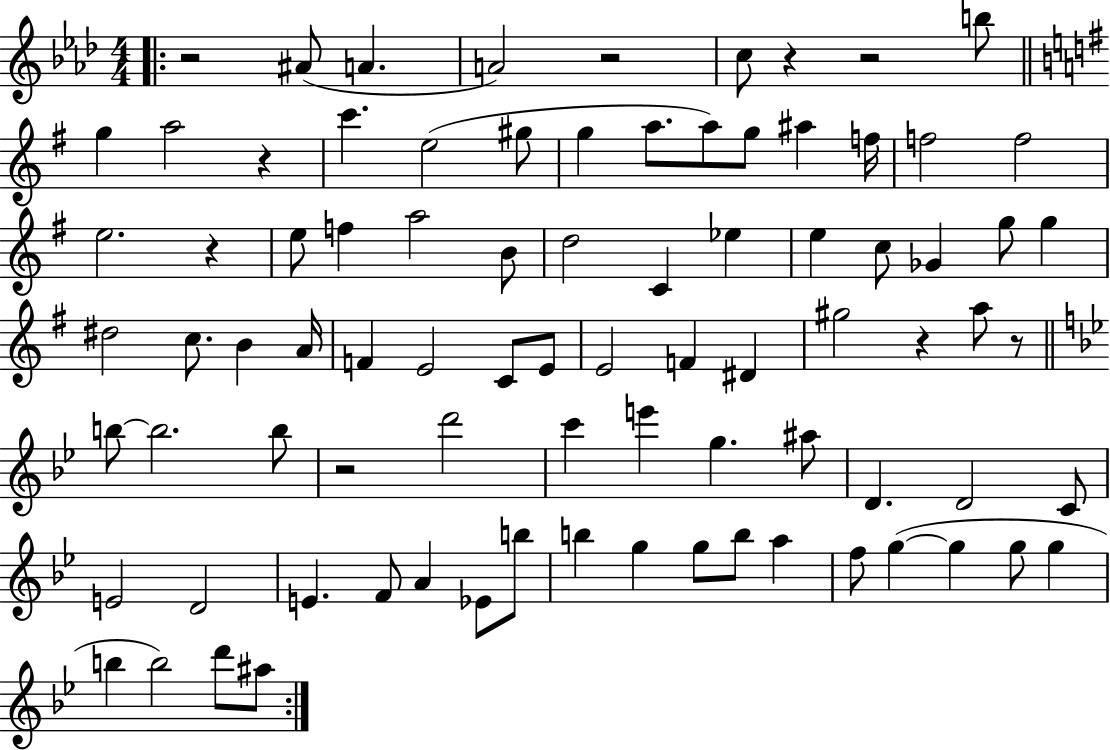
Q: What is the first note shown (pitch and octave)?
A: A#4